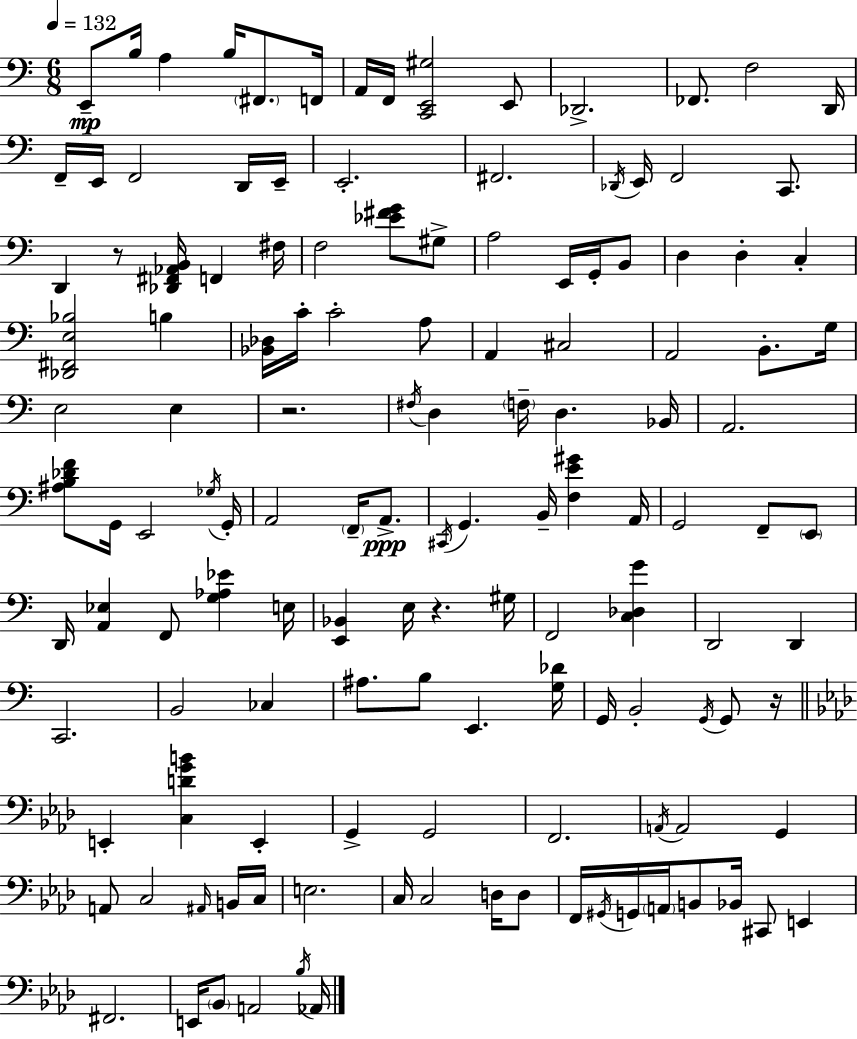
E2/e B3/s A3/q B3/s F#2/e. F2/s A2/s F2/s [C2,E2,G#3]/h E2/e Db2/h. Fb2/e. F3/h D2/s F2/s E2/s F2/h D2/s E2/s E2/h. F#2/h. {Db2/s} E2/s F2/h C2/e. D2/q R/e [Db2,F#2,Ab2,B2]/s F2/q F#3/s F3/h [Eb4,F#4,G4]/e G#3/e A3/h E2/s G2/s B2/e D3/q D3/q C3/q [Db2,F#2,E3,Bb3]/h B3/q [Bb2,Db3]/s C4/s C4/h A3/e A2/q C#3/h A2/h B2/e. G3/s E3/h E3/q R/h. {F#3/s} D3/q F3/s D3/q. Bb2/s A2/h. [A#3,B3,Db4,F4]/e G2/s E2/h {Gb3/s} G2/s A2/h F2/s A2/e. {C#2/s} G2/q. B2/s [F3,E4,G#4]/q A2/s G2/h F2/e E2/e D2/s [A2,Eb3]/q F2/e [G3,Ab3,Eb4]/q E3/s [E2,Bb2]/q E3/s R/q. G#3/s F2/h [C3,Db3,G4]/q D2/h D2/q C2/h. B2/h Cb3/q A#3/e. B3/e E2/q. [G3,Db4]/s G2/s B2/h {G2/s} G2/e R/s E2/q [C3,D4,G4,B4]/q E2/q G2/q G2/h F2/h. {A2/s} A2/h G2/q A2/e C3/h {A#2/s} B2/s C3/s E3/h. C3/s C3/h D3/s D3/e F2/s {G#2/s} G2/s A2/s B2/e Bb2/s C#2/e E2/q F#2/h. E2/s Bb2/e A2/h {Bb3/s} Ab2/s